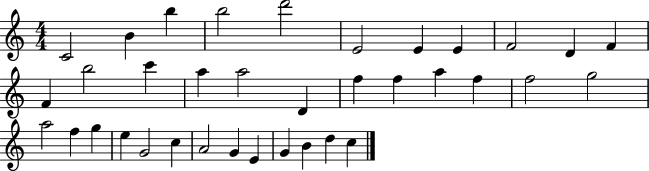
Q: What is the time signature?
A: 4/4